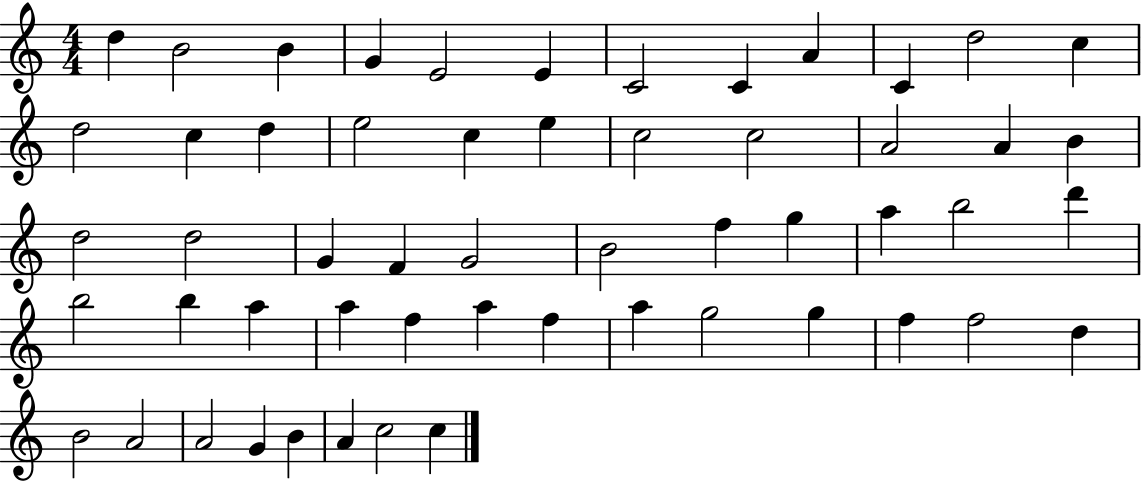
D5/q B4/h B4/q G4/q E4/h E4/q C4/h C4/q A4/q C4/q D5/h C5/q D5/h C5/q D5/q E5/h C5/q E5/q C5/h C5/h A4/h A4/q B4/q D5/h D5/h G4/q F4/q G4/h B4/h F5/q G5/q A5/q B5/h D6/q B5/h B5/q A5/q A5/q F5/q A5/q F5/q A5/q G5/h G5/q F5/q F5/h D5/q B4/h A4/h A4/h G4/q B4/q A4/q C5/h C5/q